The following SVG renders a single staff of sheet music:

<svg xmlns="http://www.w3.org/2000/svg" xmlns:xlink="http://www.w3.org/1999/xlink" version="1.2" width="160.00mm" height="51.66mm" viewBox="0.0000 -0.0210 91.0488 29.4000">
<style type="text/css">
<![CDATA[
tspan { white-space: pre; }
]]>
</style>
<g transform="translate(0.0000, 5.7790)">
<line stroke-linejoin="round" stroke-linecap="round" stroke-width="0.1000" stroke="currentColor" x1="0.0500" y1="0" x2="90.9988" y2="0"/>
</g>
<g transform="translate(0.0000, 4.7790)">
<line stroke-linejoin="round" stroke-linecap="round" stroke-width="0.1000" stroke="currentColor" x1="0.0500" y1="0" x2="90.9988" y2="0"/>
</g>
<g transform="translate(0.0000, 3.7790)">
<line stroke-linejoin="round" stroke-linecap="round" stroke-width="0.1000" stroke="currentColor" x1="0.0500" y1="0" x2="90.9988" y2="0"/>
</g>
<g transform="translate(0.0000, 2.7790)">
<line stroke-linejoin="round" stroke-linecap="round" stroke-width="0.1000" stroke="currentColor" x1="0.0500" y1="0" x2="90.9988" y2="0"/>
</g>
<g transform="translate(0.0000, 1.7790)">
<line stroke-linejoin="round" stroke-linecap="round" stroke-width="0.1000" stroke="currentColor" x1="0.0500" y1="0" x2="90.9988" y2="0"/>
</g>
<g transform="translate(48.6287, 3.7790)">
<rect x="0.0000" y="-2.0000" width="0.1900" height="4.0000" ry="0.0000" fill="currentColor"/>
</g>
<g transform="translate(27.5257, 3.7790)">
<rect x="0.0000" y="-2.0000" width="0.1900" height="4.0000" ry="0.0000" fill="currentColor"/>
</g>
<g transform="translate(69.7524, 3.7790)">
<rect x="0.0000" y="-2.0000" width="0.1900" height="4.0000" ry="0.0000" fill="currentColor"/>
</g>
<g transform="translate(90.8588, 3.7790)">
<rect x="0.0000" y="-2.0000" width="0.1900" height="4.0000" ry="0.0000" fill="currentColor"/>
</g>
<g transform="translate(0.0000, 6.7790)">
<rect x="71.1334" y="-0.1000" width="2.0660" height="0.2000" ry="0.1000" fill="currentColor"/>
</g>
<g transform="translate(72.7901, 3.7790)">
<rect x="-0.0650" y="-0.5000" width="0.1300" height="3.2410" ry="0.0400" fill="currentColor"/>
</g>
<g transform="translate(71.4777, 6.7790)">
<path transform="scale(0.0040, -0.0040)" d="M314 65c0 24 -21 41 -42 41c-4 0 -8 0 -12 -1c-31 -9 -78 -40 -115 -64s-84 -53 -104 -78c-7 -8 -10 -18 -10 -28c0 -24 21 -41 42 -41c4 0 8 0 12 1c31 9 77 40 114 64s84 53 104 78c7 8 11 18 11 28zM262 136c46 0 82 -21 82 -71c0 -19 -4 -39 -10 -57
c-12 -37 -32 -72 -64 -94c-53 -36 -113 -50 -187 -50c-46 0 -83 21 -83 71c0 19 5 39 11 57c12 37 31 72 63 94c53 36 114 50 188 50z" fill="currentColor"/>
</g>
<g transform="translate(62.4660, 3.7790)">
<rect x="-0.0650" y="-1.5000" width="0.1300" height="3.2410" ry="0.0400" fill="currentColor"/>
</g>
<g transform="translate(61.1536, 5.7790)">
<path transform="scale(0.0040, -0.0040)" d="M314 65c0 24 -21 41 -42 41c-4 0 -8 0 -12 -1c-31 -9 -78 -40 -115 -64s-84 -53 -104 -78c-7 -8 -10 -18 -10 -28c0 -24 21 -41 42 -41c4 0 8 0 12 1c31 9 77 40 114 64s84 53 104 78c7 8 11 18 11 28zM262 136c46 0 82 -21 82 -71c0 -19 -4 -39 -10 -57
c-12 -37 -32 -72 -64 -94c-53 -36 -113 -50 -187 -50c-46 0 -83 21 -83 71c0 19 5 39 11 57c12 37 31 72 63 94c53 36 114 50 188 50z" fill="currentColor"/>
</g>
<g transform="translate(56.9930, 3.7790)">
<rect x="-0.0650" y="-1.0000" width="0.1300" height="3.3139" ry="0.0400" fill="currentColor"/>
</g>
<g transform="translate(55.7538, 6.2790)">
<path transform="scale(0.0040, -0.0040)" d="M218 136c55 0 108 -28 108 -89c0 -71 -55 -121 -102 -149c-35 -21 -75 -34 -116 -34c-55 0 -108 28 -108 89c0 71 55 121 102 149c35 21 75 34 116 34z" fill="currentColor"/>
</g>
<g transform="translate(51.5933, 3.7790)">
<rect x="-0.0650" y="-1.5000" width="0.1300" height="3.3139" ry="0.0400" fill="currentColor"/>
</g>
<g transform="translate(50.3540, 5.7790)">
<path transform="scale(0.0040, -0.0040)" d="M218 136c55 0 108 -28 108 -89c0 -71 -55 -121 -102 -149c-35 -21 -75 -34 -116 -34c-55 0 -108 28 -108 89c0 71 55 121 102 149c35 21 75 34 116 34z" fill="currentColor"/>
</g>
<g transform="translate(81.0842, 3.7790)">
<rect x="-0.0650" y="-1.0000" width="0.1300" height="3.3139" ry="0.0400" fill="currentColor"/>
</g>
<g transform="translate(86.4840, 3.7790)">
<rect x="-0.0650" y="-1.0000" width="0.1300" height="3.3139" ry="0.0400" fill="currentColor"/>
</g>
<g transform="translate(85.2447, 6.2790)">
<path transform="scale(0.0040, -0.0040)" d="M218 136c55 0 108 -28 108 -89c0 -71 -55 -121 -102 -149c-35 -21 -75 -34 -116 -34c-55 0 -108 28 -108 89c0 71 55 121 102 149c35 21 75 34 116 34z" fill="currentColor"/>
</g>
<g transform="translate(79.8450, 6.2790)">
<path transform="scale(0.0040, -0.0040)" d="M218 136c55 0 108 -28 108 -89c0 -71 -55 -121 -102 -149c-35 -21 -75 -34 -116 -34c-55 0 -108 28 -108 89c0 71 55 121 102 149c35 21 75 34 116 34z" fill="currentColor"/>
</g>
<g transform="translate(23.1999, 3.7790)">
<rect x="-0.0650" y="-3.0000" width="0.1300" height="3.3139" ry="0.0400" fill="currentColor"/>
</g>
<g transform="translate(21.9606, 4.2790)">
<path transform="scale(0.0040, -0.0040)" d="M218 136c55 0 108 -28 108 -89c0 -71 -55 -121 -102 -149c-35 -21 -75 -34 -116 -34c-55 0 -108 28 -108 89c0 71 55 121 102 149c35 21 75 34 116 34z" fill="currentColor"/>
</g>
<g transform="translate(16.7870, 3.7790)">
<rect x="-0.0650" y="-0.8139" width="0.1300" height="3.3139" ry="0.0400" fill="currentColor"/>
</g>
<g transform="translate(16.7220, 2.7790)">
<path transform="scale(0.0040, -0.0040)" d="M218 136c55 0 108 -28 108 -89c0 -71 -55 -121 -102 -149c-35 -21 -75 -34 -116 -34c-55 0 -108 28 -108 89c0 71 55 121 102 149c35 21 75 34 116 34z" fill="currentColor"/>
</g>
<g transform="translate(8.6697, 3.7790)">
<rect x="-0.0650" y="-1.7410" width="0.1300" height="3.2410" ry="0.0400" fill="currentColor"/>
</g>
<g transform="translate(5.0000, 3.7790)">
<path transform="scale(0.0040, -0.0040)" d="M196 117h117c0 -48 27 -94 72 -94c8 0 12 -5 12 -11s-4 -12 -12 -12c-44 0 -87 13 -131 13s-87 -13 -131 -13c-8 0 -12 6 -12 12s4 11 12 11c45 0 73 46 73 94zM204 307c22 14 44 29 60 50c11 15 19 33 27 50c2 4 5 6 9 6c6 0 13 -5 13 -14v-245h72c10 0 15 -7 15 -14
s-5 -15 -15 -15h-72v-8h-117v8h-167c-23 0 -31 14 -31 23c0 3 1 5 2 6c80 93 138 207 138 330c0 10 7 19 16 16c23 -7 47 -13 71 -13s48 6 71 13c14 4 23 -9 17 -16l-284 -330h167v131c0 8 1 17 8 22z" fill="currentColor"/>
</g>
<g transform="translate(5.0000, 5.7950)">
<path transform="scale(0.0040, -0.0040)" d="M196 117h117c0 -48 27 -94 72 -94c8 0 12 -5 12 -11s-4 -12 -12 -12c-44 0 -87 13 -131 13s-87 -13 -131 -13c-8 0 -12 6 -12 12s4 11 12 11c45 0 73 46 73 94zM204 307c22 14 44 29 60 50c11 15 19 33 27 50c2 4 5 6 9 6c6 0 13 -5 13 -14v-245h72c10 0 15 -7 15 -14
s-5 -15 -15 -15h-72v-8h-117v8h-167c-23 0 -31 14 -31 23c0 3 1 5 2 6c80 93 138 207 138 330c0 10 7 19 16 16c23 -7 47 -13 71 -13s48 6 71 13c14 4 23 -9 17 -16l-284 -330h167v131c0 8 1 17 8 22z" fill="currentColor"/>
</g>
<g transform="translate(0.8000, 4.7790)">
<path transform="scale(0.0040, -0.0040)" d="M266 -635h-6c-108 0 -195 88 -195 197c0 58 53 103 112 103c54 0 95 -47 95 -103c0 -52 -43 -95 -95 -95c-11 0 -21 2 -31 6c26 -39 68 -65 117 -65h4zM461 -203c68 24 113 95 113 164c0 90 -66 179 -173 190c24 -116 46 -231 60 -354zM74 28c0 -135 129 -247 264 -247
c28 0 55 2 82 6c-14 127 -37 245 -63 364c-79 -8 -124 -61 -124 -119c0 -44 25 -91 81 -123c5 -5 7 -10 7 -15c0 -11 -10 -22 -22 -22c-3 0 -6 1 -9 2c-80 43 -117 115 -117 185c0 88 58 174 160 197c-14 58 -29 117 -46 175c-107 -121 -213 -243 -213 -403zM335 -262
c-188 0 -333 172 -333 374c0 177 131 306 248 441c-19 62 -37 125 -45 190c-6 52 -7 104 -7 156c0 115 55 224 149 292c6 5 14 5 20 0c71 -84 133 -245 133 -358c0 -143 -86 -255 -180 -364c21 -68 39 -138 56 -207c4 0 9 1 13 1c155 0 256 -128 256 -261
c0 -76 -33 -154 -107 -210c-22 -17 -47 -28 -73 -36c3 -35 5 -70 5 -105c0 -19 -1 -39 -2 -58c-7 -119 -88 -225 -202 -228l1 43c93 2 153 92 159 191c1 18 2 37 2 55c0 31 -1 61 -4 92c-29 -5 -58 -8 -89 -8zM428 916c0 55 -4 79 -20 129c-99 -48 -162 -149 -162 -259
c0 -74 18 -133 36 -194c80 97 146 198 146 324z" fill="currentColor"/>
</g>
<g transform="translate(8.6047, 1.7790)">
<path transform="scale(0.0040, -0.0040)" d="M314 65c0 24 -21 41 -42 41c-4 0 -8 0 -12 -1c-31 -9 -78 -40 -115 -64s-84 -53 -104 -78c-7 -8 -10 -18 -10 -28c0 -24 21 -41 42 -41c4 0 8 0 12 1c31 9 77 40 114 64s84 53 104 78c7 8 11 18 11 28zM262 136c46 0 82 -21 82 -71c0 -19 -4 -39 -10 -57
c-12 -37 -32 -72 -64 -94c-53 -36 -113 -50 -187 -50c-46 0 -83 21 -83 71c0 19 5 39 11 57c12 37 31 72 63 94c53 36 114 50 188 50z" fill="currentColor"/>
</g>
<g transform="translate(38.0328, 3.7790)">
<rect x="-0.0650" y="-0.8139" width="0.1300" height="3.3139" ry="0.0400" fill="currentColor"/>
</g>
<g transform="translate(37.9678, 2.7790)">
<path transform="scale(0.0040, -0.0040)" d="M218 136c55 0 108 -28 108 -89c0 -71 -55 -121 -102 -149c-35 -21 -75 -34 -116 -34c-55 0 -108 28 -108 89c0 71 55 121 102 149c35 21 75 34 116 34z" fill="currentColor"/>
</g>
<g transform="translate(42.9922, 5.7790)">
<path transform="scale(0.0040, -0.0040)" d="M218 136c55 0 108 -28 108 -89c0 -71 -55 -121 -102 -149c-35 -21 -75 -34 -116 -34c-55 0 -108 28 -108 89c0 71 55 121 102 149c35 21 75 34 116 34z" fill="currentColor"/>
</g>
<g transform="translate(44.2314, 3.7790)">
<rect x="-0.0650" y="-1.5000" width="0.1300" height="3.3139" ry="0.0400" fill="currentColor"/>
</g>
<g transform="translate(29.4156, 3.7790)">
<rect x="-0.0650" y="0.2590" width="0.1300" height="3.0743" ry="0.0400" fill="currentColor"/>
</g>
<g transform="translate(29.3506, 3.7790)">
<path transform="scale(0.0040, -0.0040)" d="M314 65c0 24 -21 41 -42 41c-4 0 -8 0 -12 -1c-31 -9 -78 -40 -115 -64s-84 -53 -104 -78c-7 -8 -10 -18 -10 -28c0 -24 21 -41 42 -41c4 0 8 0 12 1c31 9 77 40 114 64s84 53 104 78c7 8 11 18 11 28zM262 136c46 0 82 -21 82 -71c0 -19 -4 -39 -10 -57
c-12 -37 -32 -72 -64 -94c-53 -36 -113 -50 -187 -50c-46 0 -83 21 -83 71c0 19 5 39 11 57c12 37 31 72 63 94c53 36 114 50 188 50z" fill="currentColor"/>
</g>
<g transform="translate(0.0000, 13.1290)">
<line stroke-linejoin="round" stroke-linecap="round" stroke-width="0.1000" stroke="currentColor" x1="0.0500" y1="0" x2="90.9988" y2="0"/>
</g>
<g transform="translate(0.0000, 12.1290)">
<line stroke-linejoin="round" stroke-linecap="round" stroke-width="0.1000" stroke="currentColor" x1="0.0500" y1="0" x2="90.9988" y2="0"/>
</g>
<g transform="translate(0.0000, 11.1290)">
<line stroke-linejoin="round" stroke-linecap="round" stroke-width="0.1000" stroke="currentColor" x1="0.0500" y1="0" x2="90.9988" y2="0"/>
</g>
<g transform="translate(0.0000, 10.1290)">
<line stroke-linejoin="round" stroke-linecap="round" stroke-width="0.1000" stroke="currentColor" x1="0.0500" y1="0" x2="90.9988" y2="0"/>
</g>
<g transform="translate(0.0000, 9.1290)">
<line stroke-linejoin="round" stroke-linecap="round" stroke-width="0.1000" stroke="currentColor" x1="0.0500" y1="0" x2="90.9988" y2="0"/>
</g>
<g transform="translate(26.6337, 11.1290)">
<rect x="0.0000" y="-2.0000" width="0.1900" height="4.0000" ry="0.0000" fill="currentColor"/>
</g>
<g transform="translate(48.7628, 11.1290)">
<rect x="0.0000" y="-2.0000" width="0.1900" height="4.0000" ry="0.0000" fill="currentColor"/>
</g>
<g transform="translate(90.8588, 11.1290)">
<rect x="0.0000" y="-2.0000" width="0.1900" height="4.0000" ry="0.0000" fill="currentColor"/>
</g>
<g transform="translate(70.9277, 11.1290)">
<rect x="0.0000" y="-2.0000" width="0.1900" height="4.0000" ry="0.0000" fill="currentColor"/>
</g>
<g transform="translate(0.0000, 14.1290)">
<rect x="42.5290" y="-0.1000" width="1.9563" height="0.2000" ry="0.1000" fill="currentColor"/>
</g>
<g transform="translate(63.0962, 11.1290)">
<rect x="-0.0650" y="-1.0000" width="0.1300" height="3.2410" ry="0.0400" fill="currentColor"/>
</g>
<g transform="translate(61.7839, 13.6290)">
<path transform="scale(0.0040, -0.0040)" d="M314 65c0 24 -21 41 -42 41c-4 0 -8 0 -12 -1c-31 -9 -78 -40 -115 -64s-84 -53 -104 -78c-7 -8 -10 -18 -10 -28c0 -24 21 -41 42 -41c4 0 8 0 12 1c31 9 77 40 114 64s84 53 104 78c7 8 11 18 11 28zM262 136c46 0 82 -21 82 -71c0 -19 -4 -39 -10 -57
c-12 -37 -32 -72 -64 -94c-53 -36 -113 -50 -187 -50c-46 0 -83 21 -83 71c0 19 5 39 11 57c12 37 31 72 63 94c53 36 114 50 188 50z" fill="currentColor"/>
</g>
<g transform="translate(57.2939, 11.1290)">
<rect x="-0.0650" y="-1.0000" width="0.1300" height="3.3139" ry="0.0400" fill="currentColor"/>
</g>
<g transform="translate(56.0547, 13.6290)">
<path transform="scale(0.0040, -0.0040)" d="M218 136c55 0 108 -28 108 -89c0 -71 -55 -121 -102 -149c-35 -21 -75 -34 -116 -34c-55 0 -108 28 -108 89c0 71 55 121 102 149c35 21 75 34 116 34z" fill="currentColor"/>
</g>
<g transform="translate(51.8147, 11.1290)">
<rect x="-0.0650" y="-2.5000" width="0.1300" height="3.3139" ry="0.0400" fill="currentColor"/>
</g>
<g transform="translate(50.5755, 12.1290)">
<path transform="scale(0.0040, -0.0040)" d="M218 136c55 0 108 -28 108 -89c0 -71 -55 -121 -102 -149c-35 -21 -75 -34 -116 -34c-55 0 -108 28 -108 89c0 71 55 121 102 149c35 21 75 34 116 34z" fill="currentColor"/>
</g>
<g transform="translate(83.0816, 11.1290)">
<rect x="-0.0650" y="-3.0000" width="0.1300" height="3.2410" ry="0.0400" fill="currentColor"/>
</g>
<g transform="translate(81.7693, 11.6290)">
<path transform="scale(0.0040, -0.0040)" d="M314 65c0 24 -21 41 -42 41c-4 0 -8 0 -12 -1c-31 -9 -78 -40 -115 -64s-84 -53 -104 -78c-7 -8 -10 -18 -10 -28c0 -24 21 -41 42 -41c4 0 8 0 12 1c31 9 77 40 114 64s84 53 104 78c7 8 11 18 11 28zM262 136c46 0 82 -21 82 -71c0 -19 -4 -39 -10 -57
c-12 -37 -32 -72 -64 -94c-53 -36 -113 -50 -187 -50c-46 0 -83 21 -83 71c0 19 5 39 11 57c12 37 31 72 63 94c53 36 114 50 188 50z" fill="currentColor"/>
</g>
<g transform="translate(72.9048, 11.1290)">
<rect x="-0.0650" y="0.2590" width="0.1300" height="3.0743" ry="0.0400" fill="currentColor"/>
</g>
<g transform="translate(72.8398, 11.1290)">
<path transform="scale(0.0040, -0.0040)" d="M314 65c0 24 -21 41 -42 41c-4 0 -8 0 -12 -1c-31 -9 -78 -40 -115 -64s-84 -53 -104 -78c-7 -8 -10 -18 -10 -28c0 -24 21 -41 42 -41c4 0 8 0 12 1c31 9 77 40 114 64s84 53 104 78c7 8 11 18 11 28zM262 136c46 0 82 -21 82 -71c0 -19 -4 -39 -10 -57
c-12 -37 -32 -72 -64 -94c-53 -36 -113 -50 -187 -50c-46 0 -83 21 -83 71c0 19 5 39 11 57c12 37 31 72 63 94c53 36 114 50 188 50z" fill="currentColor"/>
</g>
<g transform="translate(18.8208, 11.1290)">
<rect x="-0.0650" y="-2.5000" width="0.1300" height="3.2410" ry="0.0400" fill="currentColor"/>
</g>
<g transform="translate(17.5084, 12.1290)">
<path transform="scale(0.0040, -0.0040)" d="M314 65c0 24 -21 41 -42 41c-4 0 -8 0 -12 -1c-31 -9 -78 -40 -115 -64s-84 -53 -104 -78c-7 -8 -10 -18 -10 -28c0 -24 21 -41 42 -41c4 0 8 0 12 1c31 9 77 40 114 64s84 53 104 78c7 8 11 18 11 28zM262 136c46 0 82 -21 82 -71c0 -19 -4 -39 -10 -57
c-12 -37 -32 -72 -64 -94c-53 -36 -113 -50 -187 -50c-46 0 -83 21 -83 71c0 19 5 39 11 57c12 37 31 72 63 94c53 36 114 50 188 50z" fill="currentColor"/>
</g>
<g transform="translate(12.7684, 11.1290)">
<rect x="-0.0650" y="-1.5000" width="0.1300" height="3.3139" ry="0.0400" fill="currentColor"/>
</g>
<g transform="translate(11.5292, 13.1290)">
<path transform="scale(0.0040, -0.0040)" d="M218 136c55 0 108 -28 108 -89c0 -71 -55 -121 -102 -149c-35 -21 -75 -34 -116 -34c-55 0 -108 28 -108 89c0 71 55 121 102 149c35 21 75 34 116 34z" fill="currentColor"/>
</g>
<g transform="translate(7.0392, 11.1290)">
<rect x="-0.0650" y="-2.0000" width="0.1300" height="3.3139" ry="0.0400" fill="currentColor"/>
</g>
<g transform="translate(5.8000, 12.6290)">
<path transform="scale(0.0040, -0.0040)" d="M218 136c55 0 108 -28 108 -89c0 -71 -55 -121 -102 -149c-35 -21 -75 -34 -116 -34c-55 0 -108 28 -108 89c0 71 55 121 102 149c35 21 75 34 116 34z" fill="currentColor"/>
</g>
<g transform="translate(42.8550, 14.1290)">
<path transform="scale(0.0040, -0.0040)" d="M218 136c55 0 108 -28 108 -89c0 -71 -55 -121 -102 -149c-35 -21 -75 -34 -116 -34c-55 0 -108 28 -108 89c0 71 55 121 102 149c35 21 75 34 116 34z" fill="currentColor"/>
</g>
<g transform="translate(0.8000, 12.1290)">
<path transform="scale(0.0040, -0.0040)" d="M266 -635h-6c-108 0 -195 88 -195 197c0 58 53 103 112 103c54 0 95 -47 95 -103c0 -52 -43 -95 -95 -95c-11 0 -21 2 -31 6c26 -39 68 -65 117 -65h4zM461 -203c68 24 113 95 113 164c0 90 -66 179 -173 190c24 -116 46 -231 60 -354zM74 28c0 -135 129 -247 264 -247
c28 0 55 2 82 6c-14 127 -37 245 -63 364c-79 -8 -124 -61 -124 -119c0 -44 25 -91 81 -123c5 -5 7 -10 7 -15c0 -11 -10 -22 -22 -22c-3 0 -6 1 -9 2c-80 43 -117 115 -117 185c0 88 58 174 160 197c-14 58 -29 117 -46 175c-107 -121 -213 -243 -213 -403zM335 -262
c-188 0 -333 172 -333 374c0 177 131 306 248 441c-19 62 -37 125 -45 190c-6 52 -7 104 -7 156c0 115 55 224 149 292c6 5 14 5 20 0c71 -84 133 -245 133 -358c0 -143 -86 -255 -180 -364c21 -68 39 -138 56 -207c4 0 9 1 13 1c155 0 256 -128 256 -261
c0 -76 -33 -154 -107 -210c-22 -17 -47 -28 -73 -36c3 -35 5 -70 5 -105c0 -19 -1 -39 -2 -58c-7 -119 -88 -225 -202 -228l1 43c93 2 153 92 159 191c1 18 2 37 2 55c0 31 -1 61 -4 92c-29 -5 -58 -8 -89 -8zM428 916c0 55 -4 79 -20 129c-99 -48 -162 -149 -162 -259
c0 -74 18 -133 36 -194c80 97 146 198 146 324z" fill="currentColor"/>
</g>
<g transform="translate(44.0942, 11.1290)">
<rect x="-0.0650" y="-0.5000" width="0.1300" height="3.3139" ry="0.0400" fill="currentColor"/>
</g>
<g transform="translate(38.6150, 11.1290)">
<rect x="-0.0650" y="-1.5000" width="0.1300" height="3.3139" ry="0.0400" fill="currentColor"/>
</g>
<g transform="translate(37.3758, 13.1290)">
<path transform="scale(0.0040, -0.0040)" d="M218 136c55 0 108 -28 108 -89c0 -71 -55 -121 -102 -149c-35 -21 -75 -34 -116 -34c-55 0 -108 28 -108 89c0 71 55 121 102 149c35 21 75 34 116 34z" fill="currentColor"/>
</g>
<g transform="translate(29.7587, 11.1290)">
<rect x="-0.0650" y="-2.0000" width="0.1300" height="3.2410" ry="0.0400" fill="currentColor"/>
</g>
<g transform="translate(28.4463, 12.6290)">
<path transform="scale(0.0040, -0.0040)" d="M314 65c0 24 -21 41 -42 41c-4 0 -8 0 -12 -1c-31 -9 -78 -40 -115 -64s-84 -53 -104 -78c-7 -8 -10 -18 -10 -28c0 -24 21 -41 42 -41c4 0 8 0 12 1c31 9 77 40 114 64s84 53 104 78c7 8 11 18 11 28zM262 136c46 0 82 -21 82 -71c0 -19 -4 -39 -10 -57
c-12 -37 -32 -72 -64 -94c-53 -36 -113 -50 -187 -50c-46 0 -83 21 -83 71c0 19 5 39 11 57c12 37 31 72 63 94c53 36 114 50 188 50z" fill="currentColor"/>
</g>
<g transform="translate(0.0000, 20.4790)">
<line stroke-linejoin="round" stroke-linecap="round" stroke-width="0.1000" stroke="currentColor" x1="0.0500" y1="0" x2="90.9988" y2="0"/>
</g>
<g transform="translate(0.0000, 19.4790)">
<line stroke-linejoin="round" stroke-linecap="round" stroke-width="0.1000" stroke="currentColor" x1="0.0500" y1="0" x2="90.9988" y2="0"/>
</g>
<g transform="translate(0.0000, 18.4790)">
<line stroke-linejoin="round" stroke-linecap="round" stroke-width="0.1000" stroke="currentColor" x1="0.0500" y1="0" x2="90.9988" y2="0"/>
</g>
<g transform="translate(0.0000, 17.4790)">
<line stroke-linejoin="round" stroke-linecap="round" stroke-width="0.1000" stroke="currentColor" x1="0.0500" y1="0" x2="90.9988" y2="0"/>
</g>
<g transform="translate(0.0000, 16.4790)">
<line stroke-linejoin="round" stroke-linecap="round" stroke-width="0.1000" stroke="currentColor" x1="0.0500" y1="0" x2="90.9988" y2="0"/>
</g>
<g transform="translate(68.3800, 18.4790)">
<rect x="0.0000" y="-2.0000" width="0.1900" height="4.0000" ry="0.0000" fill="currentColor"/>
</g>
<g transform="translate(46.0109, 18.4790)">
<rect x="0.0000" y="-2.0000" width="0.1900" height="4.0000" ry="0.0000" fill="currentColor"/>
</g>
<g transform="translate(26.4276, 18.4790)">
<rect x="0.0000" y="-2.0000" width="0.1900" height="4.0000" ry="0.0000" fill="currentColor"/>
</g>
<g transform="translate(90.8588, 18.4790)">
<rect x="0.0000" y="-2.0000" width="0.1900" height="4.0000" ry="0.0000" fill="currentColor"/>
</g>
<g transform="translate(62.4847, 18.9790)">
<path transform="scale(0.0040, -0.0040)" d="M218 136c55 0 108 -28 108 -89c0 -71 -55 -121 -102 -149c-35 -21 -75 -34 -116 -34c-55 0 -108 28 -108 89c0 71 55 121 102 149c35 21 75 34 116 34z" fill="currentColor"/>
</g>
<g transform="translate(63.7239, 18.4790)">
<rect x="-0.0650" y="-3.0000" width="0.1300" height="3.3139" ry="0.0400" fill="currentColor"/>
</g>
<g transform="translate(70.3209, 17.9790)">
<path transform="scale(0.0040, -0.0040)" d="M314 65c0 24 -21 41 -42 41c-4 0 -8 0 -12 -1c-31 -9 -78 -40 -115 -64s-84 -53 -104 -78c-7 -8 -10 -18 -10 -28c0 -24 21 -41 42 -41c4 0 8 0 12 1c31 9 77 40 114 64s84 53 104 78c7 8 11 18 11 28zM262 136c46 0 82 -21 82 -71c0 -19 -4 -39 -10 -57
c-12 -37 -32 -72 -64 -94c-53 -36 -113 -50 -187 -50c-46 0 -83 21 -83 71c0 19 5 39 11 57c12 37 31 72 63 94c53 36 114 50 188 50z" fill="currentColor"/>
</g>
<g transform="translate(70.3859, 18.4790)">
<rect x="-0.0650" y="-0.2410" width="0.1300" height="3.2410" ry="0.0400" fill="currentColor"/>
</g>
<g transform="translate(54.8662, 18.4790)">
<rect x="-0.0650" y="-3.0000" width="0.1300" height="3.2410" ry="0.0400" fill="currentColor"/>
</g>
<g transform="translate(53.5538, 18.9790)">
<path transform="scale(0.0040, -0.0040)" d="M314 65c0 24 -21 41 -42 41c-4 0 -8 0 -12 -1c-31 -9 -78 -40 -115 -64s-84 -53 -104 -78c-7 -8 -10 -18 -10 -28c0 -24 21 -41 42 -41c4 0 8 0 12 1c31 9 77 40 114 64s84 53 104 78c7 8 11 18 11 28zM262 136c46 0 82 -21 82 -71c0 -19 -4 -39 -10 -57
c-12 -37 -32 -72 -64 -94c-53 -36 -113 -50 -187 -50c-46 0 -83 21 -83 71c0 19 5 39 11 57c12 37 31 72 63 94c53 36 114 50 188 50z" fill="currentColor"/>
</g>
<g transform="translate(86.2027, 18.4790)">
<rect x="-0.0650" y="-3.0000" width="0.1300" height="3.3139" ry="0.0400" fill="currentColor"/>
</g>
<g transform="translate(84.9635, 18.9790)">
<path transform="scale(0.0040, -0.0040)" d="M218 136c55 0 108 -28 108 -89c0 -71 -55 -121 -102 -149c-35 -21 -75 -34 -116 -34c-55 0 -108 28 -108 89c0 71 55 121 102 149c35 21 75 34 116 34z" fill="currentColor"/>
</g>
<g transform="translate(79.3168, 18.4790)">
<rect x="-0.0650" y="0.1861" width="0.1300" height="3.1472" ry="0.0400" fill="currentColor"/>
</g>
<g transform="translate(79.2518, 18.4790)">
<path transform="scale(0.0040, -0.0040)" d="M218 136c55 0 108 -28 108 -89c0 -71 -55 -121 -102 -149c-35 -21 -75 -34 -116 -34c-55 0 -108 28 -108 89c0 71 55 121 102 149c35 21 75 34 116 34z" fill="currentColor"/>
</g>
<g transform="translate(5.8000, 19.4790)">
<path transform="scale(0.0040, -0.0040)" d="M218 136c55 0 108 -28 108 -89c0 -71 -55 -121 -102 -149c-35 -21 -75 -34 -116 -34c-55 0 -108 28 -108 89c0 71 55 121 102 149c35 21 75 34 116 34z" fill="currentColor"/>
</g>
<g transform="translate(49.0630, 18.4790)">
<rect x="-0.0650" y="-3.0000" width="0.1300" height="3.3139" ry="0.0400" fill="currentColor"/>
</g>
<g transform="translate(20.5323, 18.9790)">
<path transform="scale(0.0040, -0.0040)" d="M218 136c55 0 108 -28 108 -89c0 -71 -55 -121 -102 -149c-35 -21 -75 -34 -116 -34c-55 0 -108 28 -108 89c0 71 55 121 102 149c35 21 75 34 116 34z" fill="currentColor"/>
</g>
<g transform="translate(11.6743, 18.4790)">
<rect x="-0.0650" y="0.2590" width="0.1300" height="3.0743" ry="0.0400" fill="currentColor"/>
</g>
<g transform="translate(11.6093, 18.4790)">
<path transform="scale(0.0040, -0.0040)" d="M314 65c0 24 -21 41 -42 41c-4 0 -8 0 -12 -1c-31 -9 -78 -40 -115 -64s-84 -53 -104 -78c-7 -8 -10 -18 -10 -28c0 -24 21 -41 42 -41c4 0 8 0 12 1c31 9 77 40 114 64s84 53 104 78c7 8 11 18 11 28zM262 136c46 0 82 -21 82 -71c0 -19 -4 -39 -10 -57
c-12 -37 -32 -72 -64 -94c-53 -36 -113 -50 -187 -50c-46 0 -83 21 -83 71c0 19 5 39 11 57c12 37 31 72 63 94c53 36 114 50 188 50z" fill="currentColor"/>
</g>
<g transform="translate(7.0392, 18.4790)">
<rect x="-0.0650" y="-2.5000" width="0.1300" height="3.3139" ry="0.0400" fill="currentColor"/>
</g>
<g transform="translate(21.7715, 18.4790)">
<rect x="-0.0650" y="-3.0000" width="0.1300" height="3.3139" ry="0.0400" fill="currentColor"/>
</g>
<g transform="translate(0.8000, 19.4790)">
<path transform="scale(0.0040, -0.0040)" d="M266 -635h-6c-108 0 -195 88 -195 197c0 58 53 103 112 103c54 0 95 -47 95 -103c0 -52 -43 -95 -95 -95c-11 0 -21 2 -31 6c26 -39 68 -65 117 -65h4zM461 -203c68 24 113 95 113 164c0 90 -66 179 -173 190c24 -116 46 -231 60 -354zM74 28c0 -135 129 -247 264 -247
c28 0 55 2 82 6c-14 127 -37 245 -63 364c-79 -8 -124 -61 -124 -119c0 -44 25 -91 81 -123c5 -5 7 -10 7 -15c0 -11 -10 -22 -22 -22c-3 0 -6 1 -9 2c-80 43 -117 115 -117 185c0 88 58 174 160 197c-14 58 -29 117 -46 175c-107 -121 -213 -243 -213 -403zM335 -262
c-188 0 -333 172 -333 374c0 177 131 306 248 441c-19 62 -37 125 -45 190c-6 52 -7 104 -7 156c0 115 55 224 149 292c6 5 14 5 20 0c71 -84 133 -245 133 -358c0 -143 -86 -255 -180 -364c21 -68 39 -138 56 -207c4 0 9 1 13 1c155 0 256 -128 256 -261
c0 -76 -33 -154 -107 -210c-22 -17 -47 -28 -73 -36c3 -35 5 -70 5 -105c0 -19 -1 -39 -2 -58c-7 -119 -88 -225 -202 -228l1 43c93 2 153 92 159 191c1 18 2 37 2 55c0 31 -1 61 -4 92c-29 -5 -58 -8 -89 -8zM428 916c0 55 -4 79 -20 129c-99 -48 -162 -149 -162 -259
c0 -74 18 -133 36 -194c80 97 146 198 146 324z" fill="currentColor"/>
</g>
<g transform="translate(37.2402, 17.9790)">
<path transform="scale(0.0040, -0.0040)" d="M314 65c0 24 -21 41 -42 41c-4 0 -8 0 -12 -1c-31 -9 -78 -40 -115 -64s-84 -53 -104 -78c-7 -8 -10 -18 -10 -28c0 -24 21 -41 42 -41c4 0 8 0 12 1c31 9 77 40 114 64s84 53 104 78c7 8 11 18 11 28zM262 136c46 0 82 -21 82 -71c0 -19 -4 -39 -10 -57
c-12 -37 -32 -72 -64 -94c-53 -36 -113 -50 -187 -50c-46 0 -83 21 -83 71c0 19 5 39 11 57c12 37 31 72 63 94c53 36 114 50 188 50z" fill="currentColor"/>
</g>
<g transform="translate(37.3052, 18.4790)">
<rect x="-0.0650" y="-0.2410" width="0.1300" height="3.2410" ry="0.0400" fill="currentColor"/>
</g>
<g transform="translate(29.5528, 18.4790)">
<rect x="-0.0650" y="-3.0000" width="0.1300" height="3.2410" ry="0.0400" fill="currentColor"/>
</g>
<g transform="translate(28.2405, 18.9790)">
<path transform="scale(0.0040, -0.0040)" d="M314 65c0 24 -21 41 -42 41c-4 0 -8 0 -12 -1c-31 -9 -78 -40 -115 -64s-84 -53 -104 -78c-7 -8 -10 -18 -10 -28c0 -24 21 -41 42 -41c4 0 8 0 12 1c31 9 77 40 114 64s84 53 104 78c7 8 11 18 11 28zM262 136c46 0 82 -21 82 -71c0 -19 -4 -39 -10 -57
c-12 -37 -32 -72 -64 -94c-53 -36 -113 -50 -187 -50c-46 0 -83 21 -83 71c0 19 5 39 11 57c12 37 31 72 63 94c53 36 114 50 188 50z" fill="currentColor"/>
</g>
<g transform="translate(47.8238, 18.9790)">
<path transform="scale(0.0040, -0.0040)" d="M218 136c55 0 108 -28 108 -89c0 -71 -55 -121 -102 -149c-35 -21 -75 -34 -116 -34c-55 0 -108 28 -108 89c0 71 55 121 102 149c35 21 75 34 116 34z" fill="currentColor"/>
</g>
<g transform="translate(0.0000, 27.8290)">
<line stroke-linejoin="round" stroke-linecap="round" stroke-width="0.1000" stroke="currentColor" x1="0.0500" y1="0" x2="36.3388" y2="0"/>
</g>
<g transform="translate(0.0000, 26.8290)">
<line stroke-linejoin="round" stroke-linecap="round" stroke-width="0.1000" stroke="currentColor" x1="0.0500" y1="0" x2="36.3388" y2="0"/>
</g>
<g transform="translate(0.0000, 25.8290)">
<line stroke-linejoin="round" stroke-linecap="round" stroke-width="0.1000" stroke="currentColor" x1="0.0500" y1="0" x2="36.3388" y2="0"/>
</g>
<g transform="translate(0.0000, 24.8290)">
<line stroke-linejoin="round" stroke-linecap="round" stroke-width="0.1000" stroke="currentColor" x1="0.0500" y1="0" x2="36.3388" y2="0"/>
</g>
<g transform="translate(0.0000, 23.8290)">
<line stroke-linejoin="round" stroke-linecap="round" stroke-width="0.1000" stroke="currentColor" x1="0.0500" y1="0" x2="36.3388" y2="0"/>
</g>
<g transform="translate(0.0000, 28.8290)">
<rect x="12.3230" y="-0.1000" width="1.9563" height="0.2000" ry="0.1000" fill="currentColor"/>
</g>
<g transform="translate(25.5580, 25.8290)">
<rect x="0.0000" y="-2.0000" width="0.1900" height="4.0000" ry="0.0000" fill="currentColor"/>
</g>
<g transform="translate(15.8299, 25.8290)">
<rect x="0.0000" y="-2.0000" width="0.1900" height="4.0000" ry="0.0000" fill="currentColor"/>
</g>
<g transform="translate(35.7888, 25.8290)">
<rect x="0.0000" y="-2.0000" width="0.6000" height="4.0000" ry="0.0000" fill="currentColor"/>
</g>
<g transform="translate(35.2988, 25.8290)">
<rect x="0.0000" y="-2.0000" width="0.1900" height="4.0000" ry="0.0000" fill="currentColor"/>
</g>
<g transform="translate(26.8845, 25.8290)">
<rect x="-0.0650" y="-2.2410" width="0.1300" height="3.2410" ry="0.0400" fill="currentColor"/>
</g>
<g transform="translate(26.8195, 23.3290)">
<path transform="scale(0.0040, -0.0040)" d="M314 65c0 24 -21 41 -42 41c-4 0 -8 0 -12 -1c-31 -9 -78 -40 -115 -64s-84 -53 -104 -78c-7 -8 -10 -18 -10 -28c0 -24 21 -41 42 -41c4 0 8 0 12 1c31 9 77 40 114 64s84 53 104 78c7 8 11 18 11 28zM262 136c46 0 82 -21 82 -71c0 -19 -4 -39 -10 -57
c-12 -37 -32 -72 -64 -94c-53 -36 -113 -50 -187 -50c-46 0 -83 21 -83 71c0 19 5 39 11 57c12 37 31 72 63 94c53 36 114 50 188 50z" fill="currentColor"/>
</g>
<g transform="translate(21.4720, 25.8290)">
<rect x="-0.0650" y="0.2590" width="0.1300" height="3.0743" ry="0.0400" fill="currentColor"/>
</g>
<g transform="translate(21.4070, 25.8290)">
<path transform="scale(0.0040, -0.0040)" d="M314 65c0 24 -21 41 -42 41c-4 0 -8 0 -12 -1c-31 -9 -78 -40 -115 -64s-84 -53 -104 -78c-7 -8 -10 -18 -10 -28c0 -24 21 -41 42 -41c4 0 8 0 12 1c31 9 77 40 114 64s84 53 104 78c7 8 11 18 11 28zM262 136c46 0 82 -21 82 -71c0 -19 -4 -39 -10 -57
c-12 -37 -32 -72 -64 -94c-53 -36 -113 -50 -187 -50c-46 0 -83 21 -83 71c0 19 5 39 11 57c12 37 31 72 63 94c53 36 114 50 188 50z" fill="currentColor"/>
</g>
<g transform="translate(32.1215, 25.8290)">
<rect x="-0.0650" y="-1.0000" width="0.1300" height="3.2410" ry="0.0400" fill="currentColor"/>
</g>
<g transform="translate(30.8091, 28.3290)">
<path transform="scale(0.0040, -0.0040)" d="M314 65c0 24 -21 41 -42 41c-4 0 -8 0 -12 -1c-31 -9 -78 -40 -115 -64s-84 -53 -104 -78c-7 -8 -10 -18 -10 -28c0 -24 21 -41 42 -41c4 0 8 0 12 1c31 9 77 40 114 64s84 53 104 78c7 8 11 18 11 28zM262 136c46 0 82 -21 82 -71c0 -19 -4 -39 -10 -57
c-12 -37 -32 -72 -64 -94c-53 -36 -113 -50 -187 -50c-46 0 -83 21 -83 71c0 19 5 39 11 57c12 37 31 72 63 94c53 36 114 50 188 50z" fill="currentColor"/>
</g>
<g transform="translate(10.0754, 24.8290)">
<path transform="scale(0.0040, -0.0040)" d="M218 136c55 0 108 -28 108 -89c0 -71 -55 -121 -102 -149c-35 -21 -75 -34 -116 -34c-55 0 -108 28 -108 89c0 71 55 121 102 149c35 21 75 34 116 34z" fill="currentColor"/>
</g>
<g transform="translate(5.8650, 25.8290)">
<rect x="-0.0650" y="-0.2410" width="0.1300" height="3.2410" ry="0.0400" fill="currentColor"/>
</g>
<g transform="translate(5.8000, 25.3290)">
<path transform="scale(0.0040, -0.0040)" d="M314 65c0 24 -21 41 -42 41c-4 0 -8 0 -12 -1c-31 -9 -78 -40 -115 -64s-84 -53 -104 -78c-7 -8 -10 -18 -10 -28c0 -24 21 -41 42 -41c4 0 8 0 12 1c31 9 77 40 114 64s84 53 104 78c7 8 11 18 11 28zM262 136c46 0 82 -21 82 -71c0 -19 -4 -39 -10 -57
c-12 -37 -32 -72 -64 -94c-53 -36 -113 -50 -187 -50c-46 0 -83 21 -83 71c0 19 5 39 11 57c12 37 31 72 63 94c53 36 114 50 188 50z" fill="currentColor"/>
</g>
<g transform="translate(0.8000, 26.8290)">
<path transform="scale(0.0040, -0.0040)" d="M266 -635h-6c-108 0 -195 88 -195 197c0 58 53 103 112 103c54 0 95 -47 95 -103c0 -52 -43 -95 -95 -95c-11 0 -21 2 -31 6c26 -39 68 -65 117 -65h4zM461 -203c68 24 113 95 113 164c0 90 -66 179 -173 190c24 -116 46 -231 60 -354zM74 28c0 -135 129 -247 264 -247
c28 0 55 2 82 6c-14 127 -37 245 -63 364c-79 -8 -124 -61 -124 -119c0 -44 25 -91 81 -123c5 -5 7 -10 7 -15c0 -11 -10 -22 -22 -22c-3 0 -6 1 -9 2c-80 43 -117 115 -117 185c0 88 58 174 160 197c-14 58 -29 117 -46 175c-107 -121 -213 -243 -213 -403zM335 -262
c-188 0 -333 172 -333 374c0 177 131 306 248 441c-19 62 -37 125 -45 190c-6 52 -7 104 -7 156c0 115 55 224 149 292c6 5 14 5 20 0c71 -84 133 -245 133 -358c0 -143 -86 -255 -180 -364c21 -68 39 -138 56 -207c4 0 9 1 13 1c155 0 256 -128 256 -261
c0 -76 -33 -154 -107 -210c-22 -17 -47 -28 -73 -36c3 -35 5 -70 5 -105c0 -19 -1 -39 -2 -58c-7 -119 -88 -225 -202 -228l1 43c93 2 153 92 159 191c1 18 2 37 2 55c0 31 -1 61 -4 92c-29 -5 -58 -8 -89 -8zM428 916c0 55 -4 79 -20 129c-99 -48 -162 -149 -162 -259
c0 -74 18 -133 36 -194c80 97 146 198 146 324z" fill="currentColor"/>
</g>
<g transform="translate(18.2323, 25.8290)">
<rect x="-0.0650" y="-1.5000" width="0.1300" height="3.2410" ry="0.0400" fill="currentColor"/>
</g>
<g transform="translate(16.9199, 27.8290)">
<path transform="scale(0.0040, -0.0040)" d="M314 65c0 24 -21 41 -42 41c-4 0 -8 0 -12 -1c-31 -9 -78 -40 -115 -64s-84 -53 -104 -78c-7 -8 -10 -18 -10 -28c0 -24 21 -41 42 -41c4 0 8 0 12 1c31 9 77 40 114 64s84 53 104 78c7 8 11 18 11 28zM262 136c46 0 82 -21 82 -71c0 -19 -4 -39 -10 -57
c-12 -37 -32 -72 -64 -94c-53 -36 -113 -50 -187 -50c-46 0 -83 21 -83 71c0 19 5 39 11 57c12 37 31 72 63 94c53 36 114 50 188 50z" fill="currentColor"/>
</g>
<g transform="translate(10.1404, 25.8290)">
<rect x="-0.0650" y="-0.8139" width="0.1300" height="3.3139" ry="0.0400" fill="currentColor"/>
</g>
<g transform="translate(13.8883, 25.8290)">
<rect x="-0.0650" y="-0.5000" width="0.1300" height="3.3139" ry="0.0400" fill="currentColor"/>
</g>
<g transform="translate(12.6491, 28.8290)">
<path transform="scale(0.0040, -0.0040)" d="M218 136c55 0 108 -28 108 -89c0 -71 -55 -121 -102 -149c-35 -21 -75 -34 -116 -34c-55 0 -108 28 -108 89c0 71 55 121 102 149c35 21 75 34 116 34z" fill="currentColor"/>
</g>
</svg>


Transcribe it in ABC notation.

X:1
T:
M:4/4
L:1/8
K:C
f4 d2 A2 | B4 d2 E2 | E2 D2 E4 | C4 D2 D2 |
F2 E2 G4 | F4 E2 C2 | G2 D2 D4 | B4 A4 |
G2 B4 A2 | A4 c4 | A2 A4 A2 | c4 B2 A2 |
c4 d2 C2 | E4 B4 | g4 D4 |]